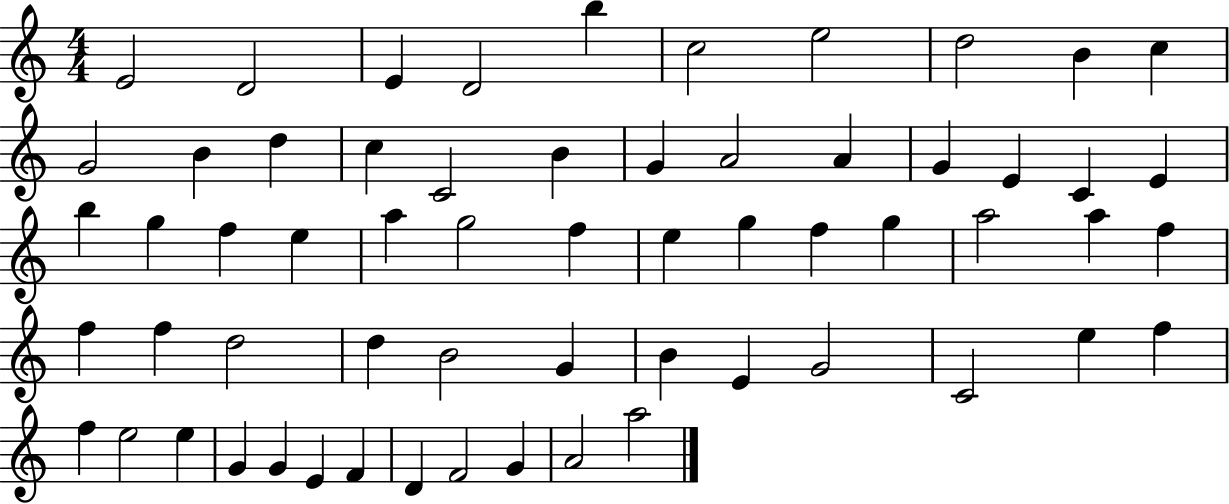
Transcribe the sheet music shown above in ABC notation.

X:1
T:
M:4/4
L:1/8
K:C
E4 D4 | E2 D4 b2 | c4 e4 | d4 B2 c2 |
G4 B2 d2 | c2 C4 B2 | G2 A4 A2 | G2 E2 C2 E2 |
b2 g2 f2 e2 | a2 g4 f2 | e2 g2 f2 g2 | a4 a2 f2 |
f2 f2 d4 | d2 B4 G2 | B2 E2 G4 | C4 e2 f2 |
f2 e4 e2 | G2 G2 E2 F2 | D2 F4 G2 | A4 a4 |]